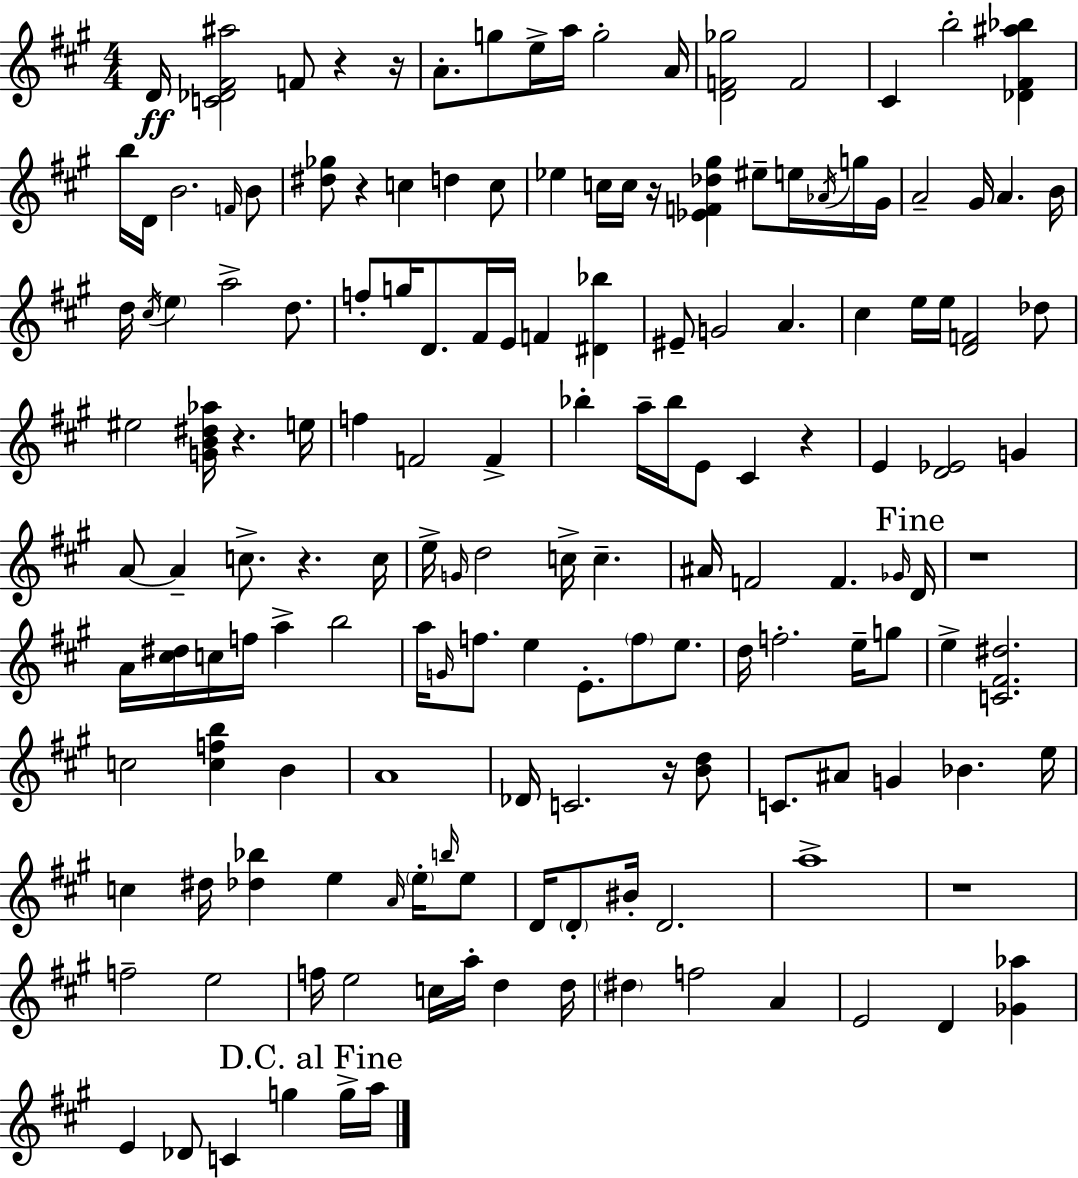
{
  \clef treble
  \numericTimeSignature
  \time 4/4
  \key a \major
  d'16\ff <c' des' fis' ais''>2 f'8 r4 r16 | a'8.-. g''8 e''16-> a''16 g''2-. a'16 | <d' f' ges''>2 f'2 | cis'4 b''2-. <des' fis' ais'' bes''>4 | \break b''16 d'16 b'2. \grace { f'16 } b'8 | <dis'' ges''>8 r4 c''4 d''4 c''8 | ees''4 c''16 c''16 r16 <ees' f' des'' gis''>4 eis''8-- e''16 \acciaccatura { aes'16 } g''16 gis'16 | a'2-- gis'16 a'4. b'16 | \break d''16 \acciaccatura { cis''16 } \parenthesize e''4 a''2-> d''8. | f''8-. g''16 d'8. fis'16 e'16 f'4 <dis' bes''>4 | eis'8-- g'2 a'4. | cis''4 e''16 e''16 <d' f'>2 des''8 | \break eis''2 <g' b' dis'' aes''>16 r4. e''16 | f''4 f'2 f'4-> | bes''4-. a''16-- bes''16 e'8 cis'4 r4 | e'4 <d' ees'>2 g'4 | \break a'8~ a'4-- c''8.-> r4. c''16 | e''16-> \grace { g'16 } d''2 c''16-> c''4.-- | ais'16 f'2 f'4. \grace { ges'16 } d'16 | \once \override Score.RehearsalMark.break-visibility = #begin-of-line-invisible \once \override Score.RehearsalMark.self-alignment-X = #RIGHT \mark "Fine" r1 | \break a'16 <cis'' dis''>16 c''16 f''16 a''4-> b''2 | a''16 \grace { g'16 } f''8. e''4 e'8.-. \parenthesize f''8 e''8. | d''16 f''2.-. e''16-- g''8 | e''4-> <c' fis' dis''>2. | \break c''2 <c'' f'' b''>4 b'4 | a'1 | des'16 c'2. r16 <b' d''>8 | c'8. ais'8 g'4 bes'4. e''16 | \break c''4 dis''16 <des'' bes''>4 e''4 \grace { a'16 } \parenthesize e''16-. \grace { b''16 } e''8 | d'16 \parenthesize d'8-. bis'16-. d'2. | a''1-> | r1 | \break f''2-- e''2 | f''16 e''2 c''16 a''16-. d''4 d''16 | \parenthesize dis''4 f''2 a'4 | e'2 d'4 <ges' aes''>4 | \break e'4 des'8 c'4 g''4 g''16-> a''16 | \once \override Score.RehearsalMark.break-visibility = #begin-of-line-invisible \once \override Score.RehearsalMark.self-alignment-X = #RIGHT \mark "D.C. al Fine" \bar "|."
}